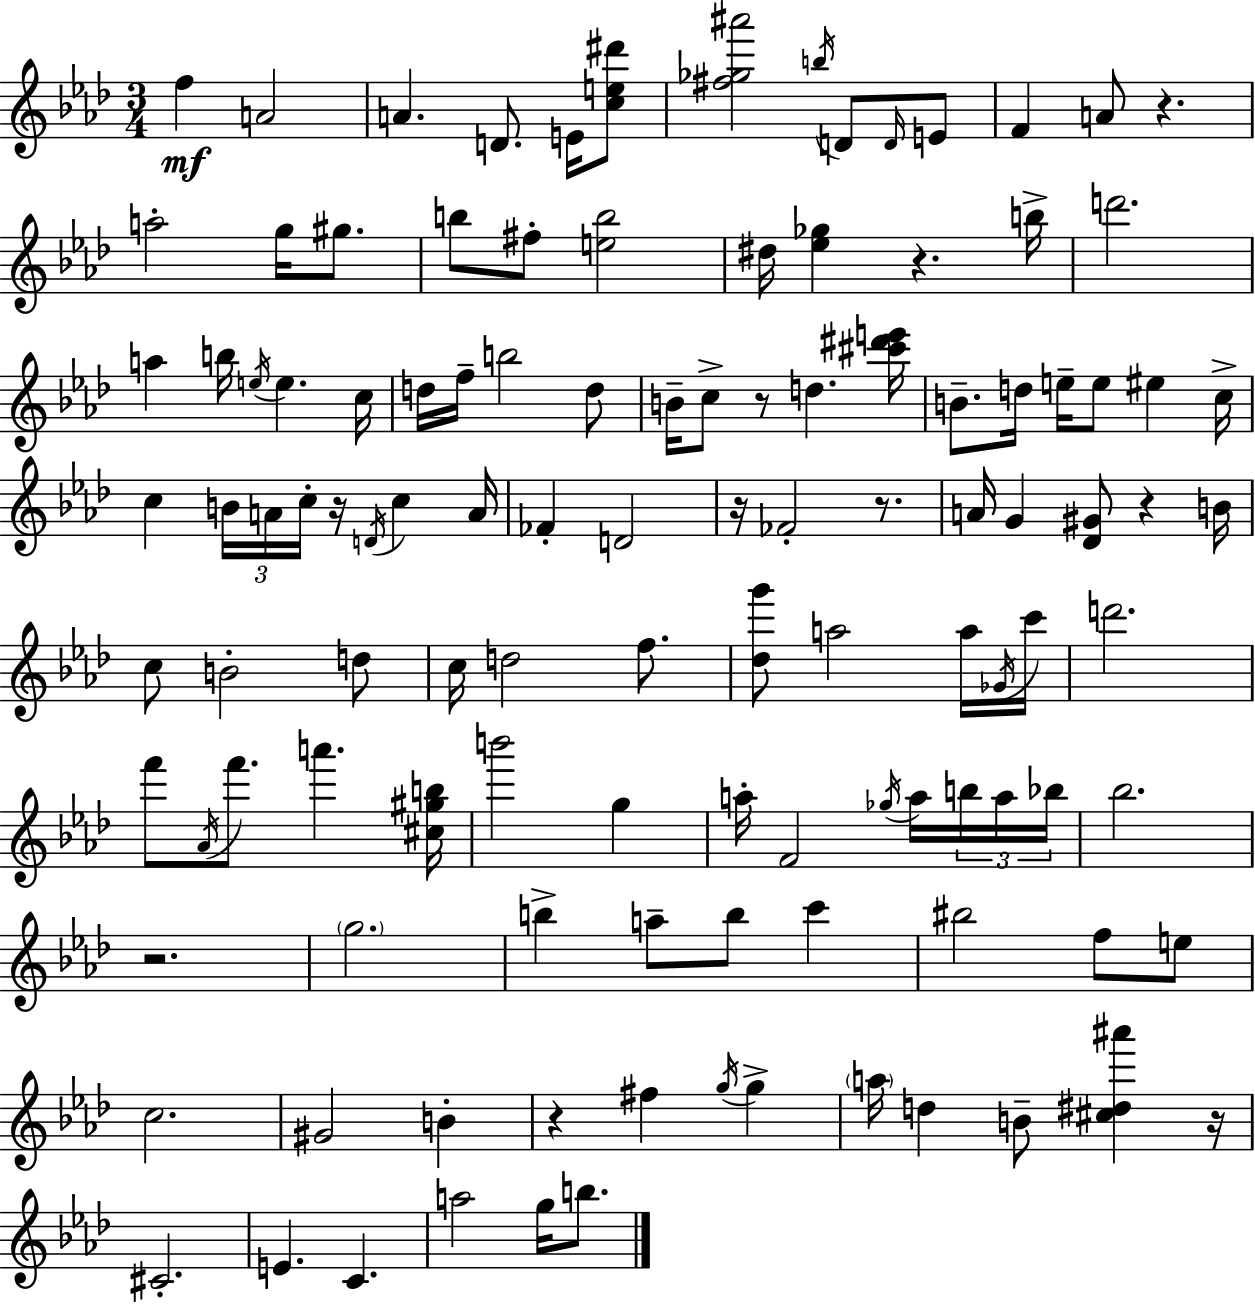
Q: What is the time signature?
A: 3/4